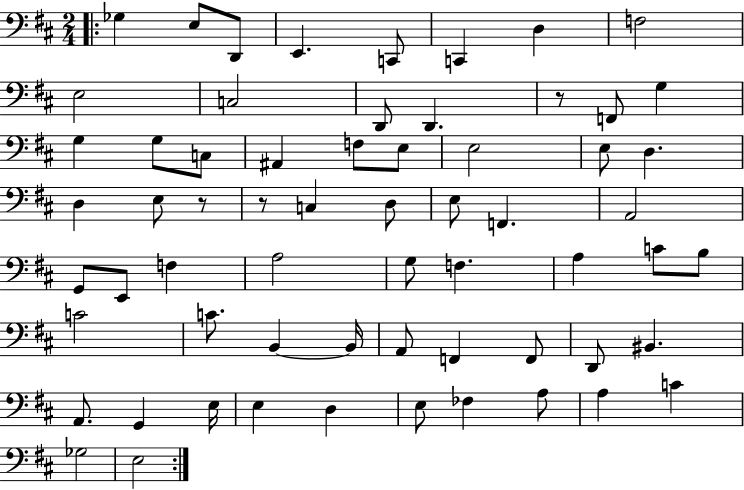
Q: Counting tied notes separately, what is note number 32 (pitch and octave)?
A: E2